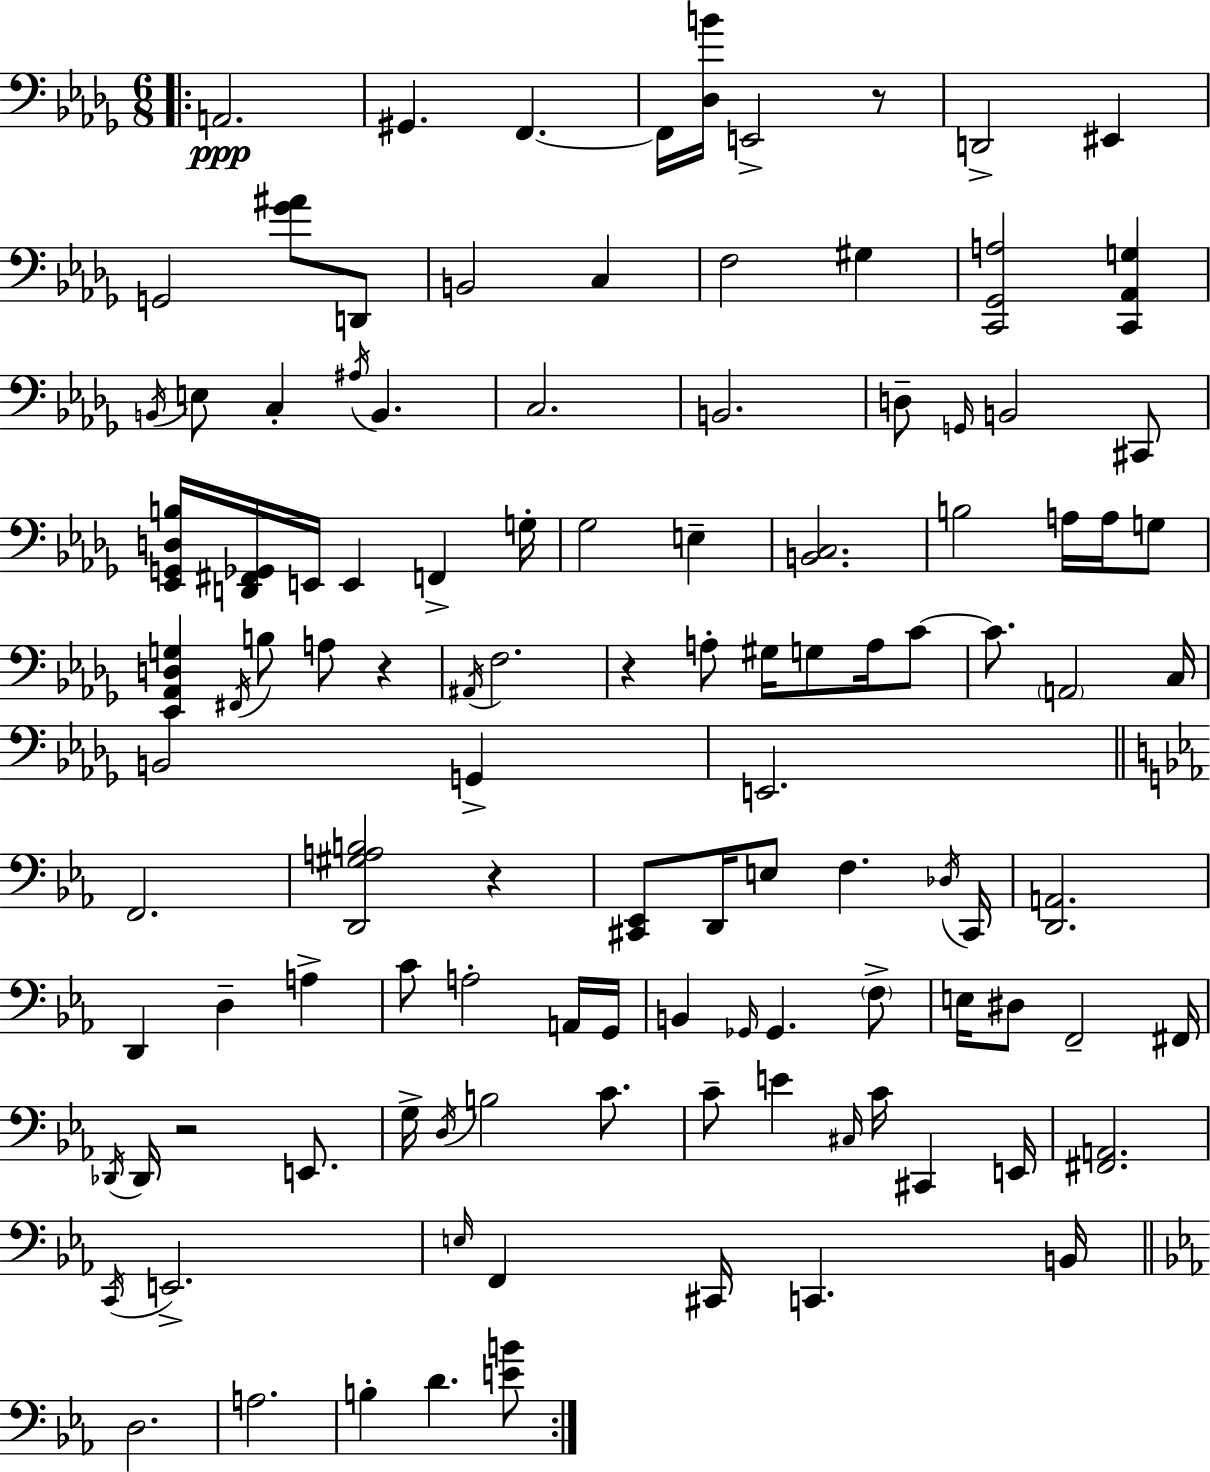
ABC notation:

X:1
T:
M:6/8
L:1/8
K:Bbm clef=bass
|: !ppp!=A,,6 | ^G,,3 F,,3- | F,,/2 [D,=B]/2 !accent!=E,,4 z | !accent!=D,,4 ^E,,2 |
=G,,4 [_G^A] =D,, | =B,,4 C,2 | F,4 ^G,2 | [C,,G,,=A,]4 [C,,_A,,=G,]2 |
{/=B,,/2} =E, .C,2 {/^A,/2} =B,,3 | C,6 | =B,,6 | !tenuto!=D, {=G,,/2} =B,,4 ^C,, |
[E,,=G,,=D,=B,]/2 [=D,,^F,,_G,,]/2 =E,,/2 =E,,2 !accent!=F,,2 .=G,/2 | G,4 !tenuto!=E,2 | [=B,,C,]6 | =B,4 =A,/2 =A,/2 =G, |
[E,,A,,=D,=G,]2 {/^F,,/2} =B, =A, z2 | {/^A,,/2} F,6 | z2 .=A, ^G,/2 =G, =A,/2 C- | C3/2 =A,,4 C,/2 |
=B,,4 !accent!=G,,2 | =E,,6 ||
K:Cm clef=bass
F,,6 | [D,,^G,=A,=B,]4 z2 | [^C,,E,,] D,,/2 =E, F,3 {/_D,/2} ^C,,/2 | [D,,=A,,]6 |
D,,2 !tenuto!D,2 !accent!=A,2 | C .=A,4 =A,,/2 G,,/2 | =B,,2 {_G,,/2} _G,,3 !accent!F, | =E,/2 ^D, !tenuto!F,,4 ^F,,/2 |
{/_D,,/2} _D,,/2 z4 =E,,3/2 | !accent!G,/2 {/D,/2} =B,4 C3/2 | !tenuto!C =E2 {^C,/2} =C/2 ^C,,2 =E,,/2 | [^F,,=A,,]6 |
{/C,,/2} !accent!=E,,6 | {=E,/2} F,,2 ^C,,/2 =C,,3 =B,,/2 ||
K:Cm clef=bass
D,6 | =A,6 | .=B,2 D3 [=E=B] :|